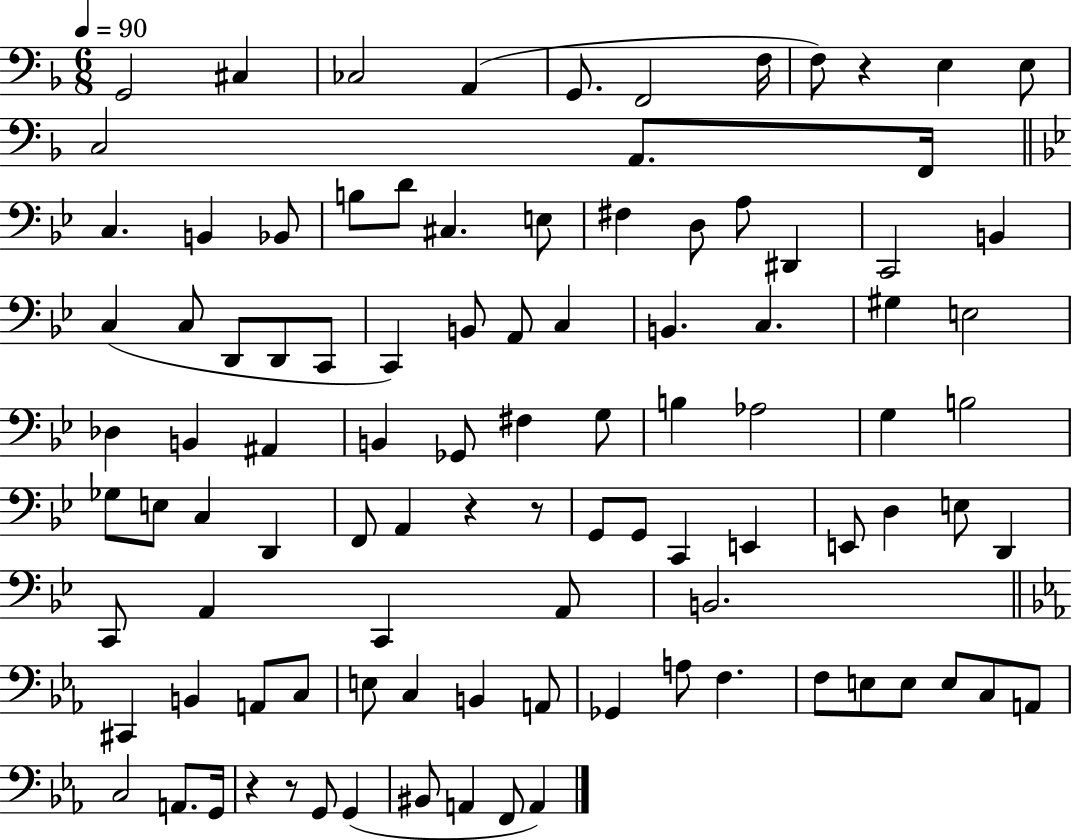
X:1
T:
M:6/8
L:1/8
Q:1/4=90
K:F clef=bass
G,,4 ^C,2 | _C,4 (A,,2 | G,,3/2 F,,4 F,/2 | F,) z2 E,2 E, |
C,4 A,,3/2 F,,/2 ||
K:Bb clef=bass
C,3 =B,,2 _B,, | =B, D ^C,3 =E, | ^F,2 D, A, ^D,,2 | C,,4 =B,,2 |
(C,2 C, D,, D,, C,, | C,,2) =B,, A,, C,2 | =B,,3 C,3 | ^G,2 =E,4 |
_D,2 =B,,2 ^A,,2 | =B,,2 _G,, ^F,2 =G, | =B,2 _A,4 | G,2 =B,4 |
_G, =E, C,2 D,,2 | F,, A,,2 z2 z | G,, G,, C,,2 =E,,2 | =E,, D,2 =E, D,,2 |
C,, A,,2 C,,2 A,, | =B,,6 ||
K:Cm clef=bass
^C,,2 =B,,2 =A,, =C, | =E, C,2 =B,,2 =A,, | _G,,2 =A, F,3 | F, =E, =E, =E, C, =A,, |
C,4 =A,,3/2 G,,/2 | z2 z G,, (G,,2 | ^B,, =A,,2 F,, =A,,2) |]